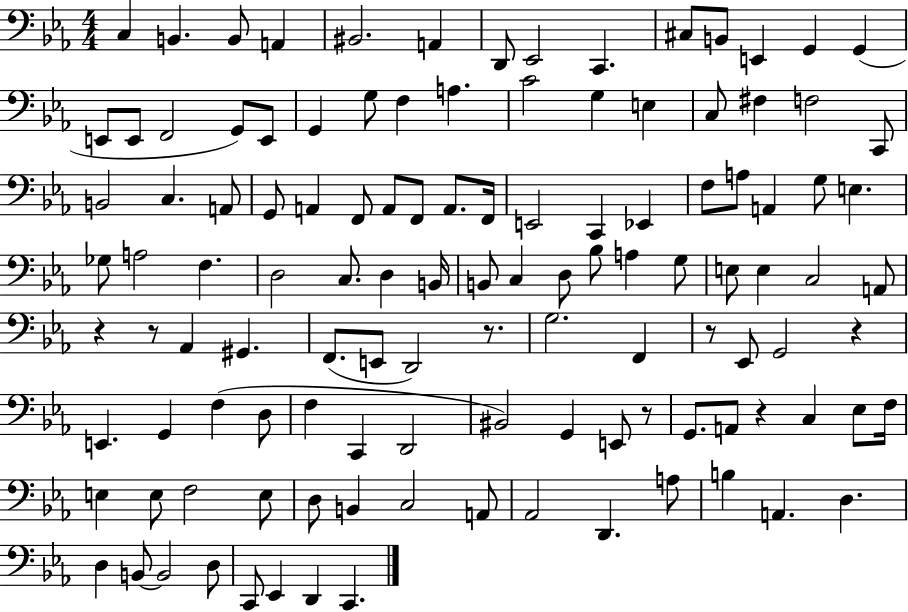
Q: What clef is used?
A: bass